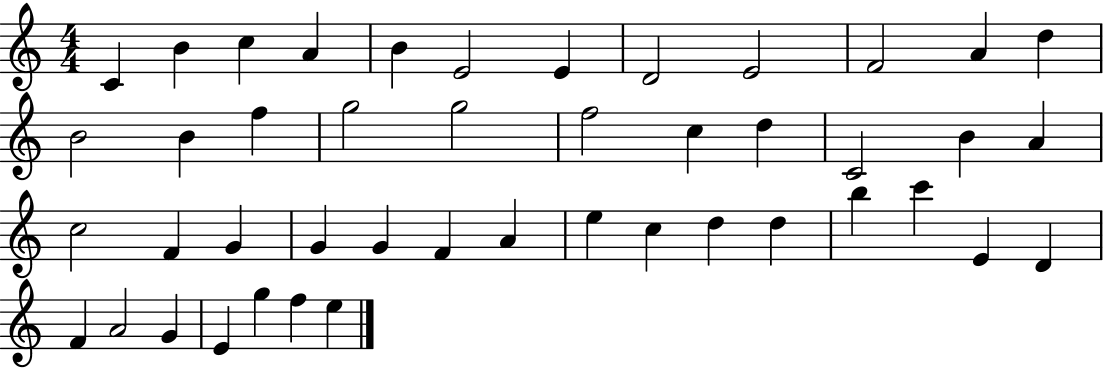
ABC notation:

X:1
T:
M:4/4
L:1/8
K:C
C2 B2 c2 A2 | B2 E4 E2 | D4 E4 | F4 A2 d2 |
B4 B2 f2 | g4 g4 | f4 c2 d2 | C4 B2 A2 |
c4 F2 G2 | G2 G2 F2 A2 | e2 c2 d2 d2 | b2 c'2 E2 D2 |
F2 A4 G2 | E2 g2 f2 e2 |]